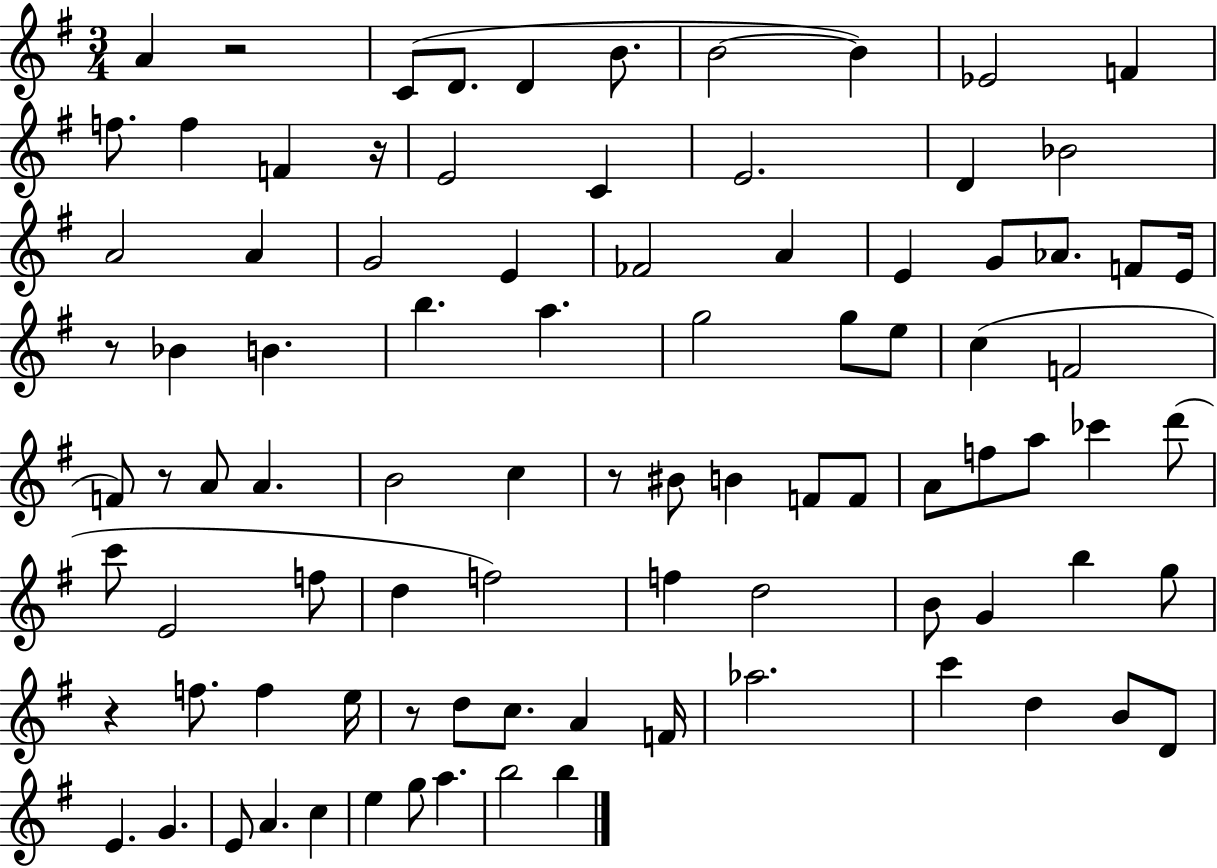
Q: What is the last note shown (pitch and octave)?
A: B5